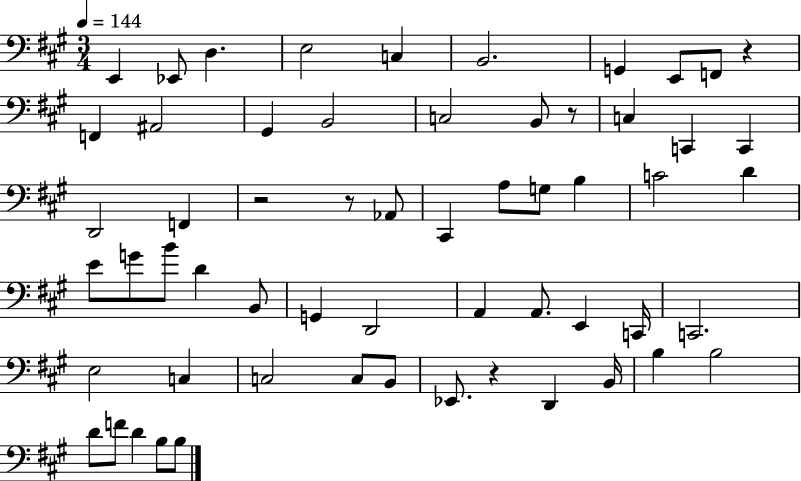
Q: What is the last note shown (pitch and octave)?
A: B3